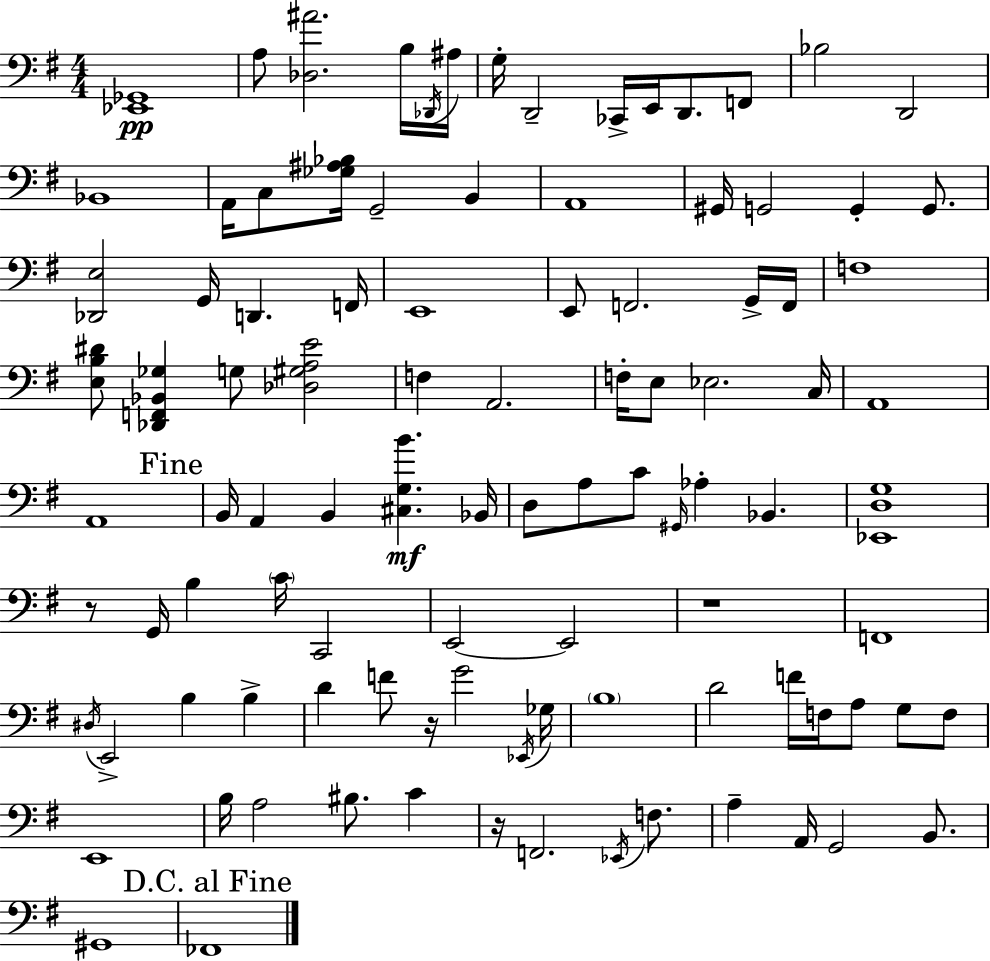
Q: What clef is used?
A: bass